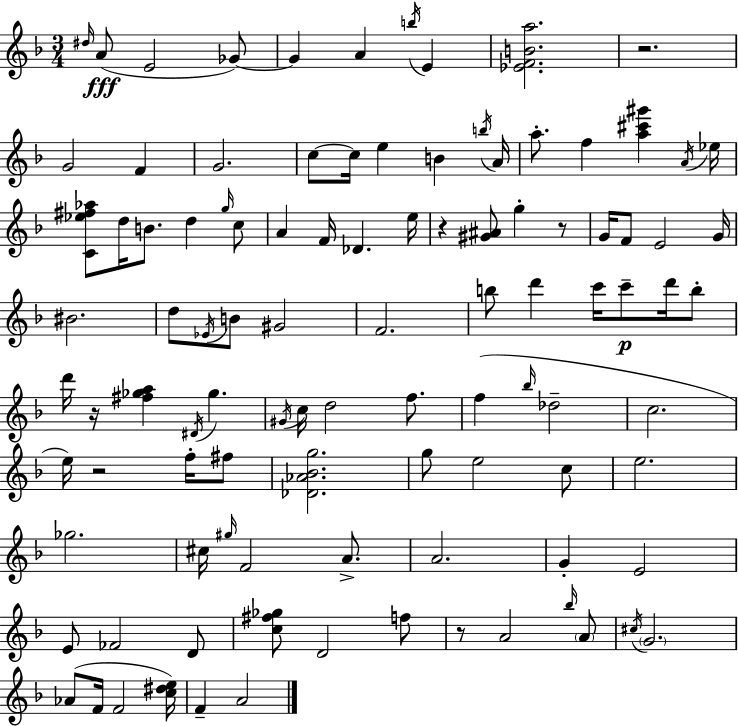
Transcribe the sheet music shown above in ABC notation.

X:1
T:
M:3/4
L:1/8
K:Dm
{^d/2} (!fff!A E4 _G-) | _G2 A2 {/=b/2} E2 | [_EF=Ba]6 | z6 |
G4 F2 | G6 | c- c/2 e2 =B2 {/=b/2} A/2 | .a3/2 f2 [a^c'^g']2 {/A/2} _e/2 |
[C_e^f_a] d/2 =B3/2 d2 {g/2} c | A2 F/2 _D3 e/2 | z2 [^G^A] .=g2 z | G/2 F E4 G/2 |
^B6 | d {/_E/2} =B ^G4 | F6 | =b d'2 c'/2 !p!!tenuto!c' d'/2 .=b |
d'/2 z/2 [^f_ga]2 {/^D/2} _g3 | {/^G/2} c/2 d4 f3/2 | (f2 {b/2} !tenuto!_d4 | c6 |
e/2) z4 .f/2 ^f | [_D_ABg]6 | g e4 c | e6 |
_g6 | ^c/2 {^g/2} F4 !accent!A3/2 | A6 | .G2 E4 |
E _F4 D | [c^f_g] D4 =f | z A4 {b/2} A | {/^c/2} G6 |
(_A F/2 F4 [c^de]/2) | !tenuto!F2 A4 |]